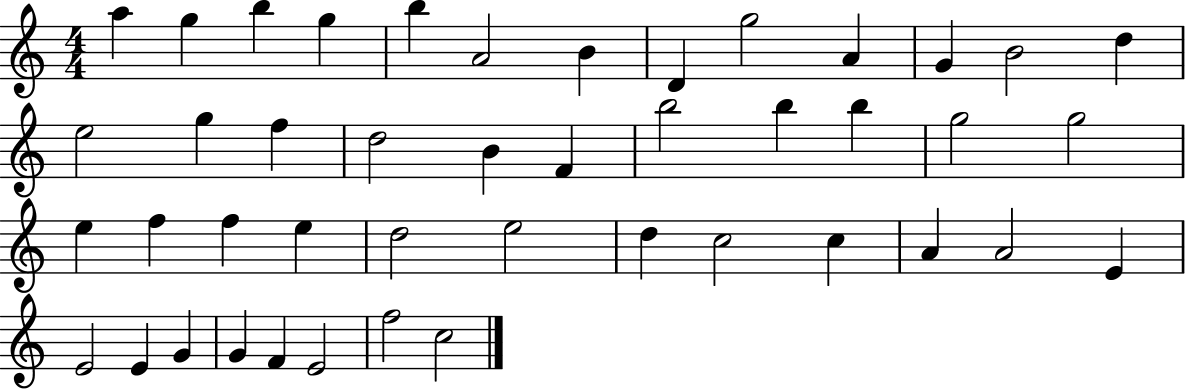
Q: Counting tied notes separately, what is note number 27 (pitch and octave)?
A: F5